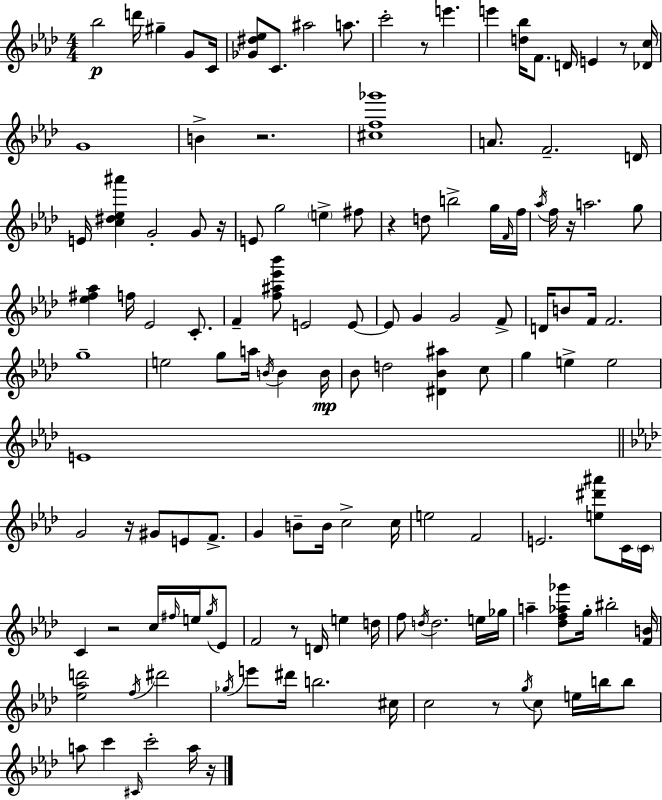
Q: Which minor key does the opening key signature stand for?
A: F minor